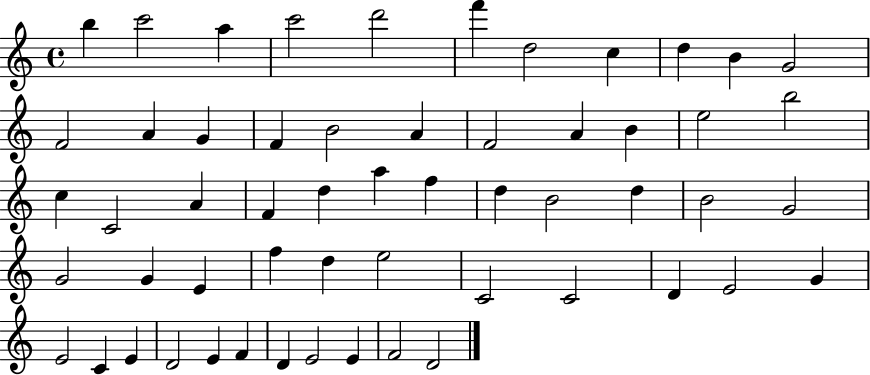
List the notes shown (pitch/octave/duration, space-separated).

B5/q C6/h A5/q C6/h D6/h F6/q D5/h C5/q D5/q B4/q G4/h F4/h A4/q G4/q F4/q B4/h A4/q F4/h A4/q B4/q E5/h B5/h C5/q C4/h A4/q F4/q D5/q A5/q F5/q D5/q B4/h D5/q B4/h G4/h G4/h G4/q E4/q F5/q D5/q E5/h C4/h C4/h D4/q E4/h G4/q E4/h C4/q E4/q D4/h E4/q F4/q D4/q E4/h E4/q F4/h D4/h